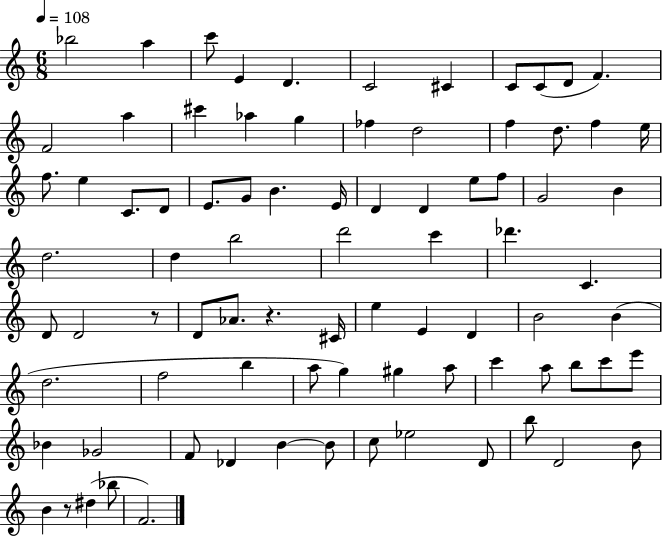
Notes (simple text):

Bb5/h A5/q C6/e E4/q D4/q. C4/h C#4/q C4/e C4/e D4/e F4/q. F4/h A5/q C#6/q Ab5/q G5/q Fb5/q D5/h F5/q D5/e. F5/q E5/s F5/e. E5/q C4/e. D4/e E4/e. G4/e B4/q. E4/s D4/q D4/q E5/e F5/e G4/h B4/q D5/h. D5/q B5/h D6/h C6/q Db6/q. C4/q. D4/e D4/h R/e D4/e Ab4/e. R/q. C#4/s E5/q E4/q D4/q B4/h B4/q D5/h. F5/h B5/q A5/e G5/q G#5/q A5/e C6/q A5/e B5/e C6/e E6/e Bb4/q Gb4/h F4/e Db4/q B4/q B4/e C5/e Eb5/h D4/e B5/e D4/h B4/e B4/q R/e D#5/q Bb5/e F4/h.